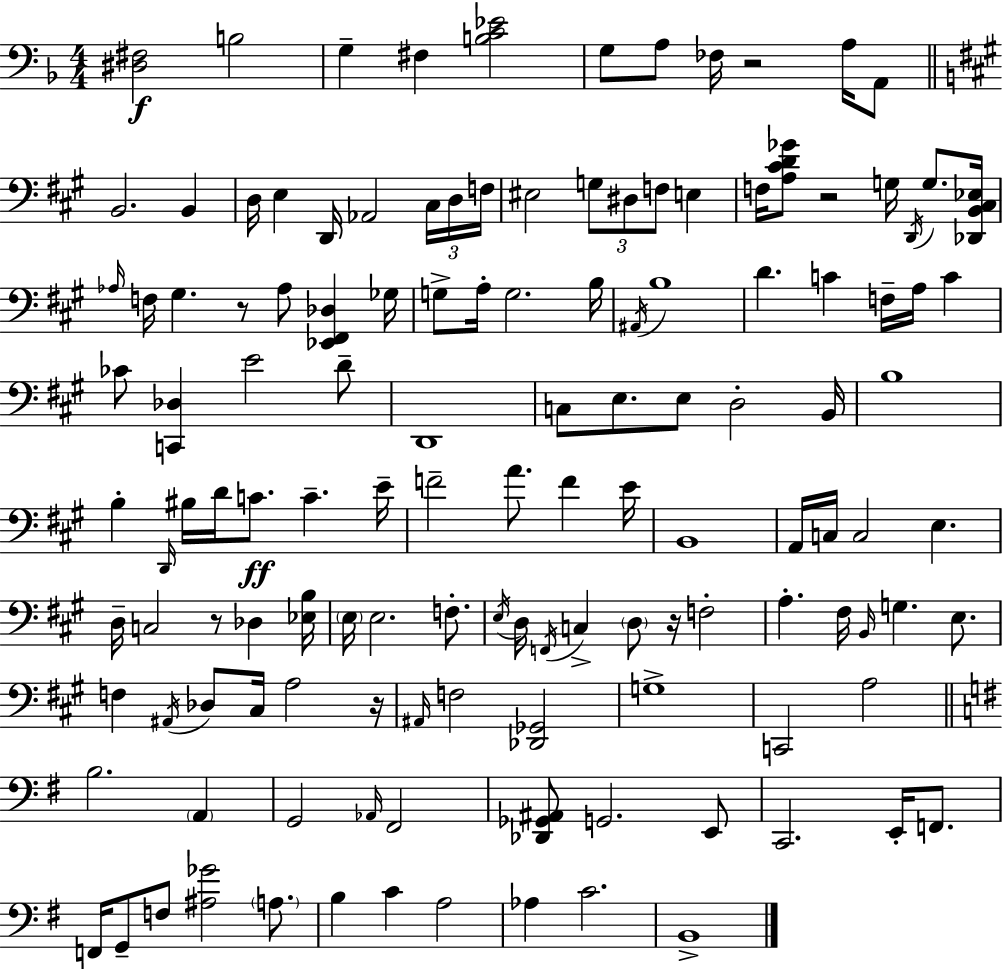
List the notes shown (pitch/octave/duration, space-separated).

[D#3,F#3]/h B3/h G3/q F#3/q [B3,C4,Eb4]/h G3/e A3/e Fb3/s R/h A3/s A2/e B2/h. B2/q D3/s E3/q D2/s Ab2/h 3(C#3/s D3/s F3/s) E#3/h 3(G3/e D#3/e F3/e) E3/q F3/s [A3,C#4,D4,Gb4]/e R/h G3/s {D2/s} G3/e. [Db2,B2,C#3,Eb3]/s {Ab3/s} F3/s G#3/q. R/e Ab3/e [Eb2,F#2,Db3]/q Gb3/s G3/e A3/s G3/h. B3/s {A#2/s} B3/w D4/q. C4/q F3/s A3/s C4/q Cb4/e [C2,Db3]/q E4/h D4/e D2/w C3/e E3/e. E3/e D3/h B2/s B3/w B3/q {D2/s} B#3/s D4/s C4/e. C4/q. E4/s F4/h A4/e. F4/q E4/s B2/w A2/s C3/s C3/h E3/q. D3/s C3/h R/e Db3/q [Eb3,B3]/s E3/s E3/h. F3/e. {E3/s} D3/s {F2/s} C3/q D3/e R/s F3/h A3/q. F#3/s {B2/s} G3/q. E3/e. F3/q {A#2/s} Db3/e C#3/s A3/h R/s {A#2/s} F3/h [Db2,Gb2]/h G3/w C2/h A3/h B3/h. A2/q G2/h {Ab2/s} F#2/h [Db2,Gb2,A#2]/e G2/h. E2/e C2/h. E2/s F2/e. F2/s G2/e F3/e [A#3,Gb4]/h A3/e. B3/q C4/q A3/h Ab3/q C4/h. B2/w